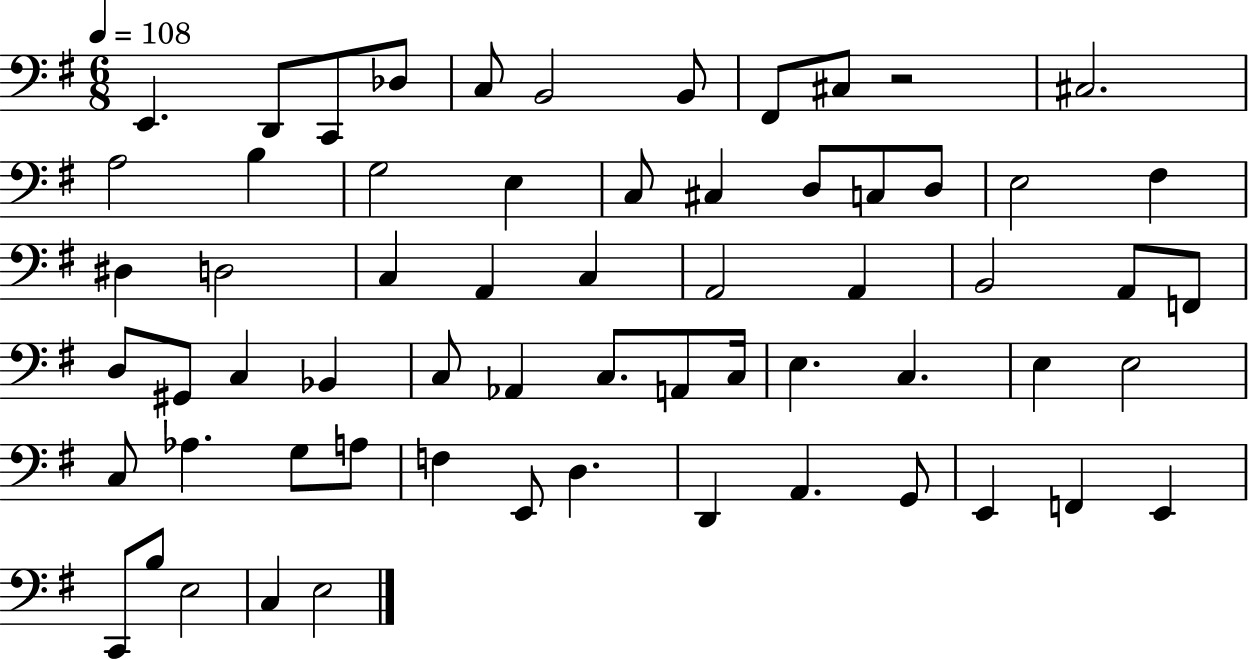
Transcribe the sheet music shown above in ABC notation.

X:1
T:
M:6/8
L:1/8
Q:1/4=108
K:G clef=bass
E,,3 D,, C,, _D, | C, B,,4 B,, | F,, ^C, z4 | ^C,6 |
A,4 B,2 | G,4 E,2 | C, ^C,2 D, =C, D, | E,4 F,2 |
^D,2 =D,4 | C,2 A,,2 C,2 | A,,4 A,,2 | B,,4 A,, =F,, |
D, ^G,, C,2 _B,,2 | C, _A,,2 C,3/2 =A,, C,/2 | E,3 C,3 | E,2 E,4 |
C, _A,3 G, =A, | =F,2 E,, D,3 | D,,2 A,,3 G,, | E,,2 =F,,2 E,,2 |
C,, B, E,4 | C,2 E,4 |]